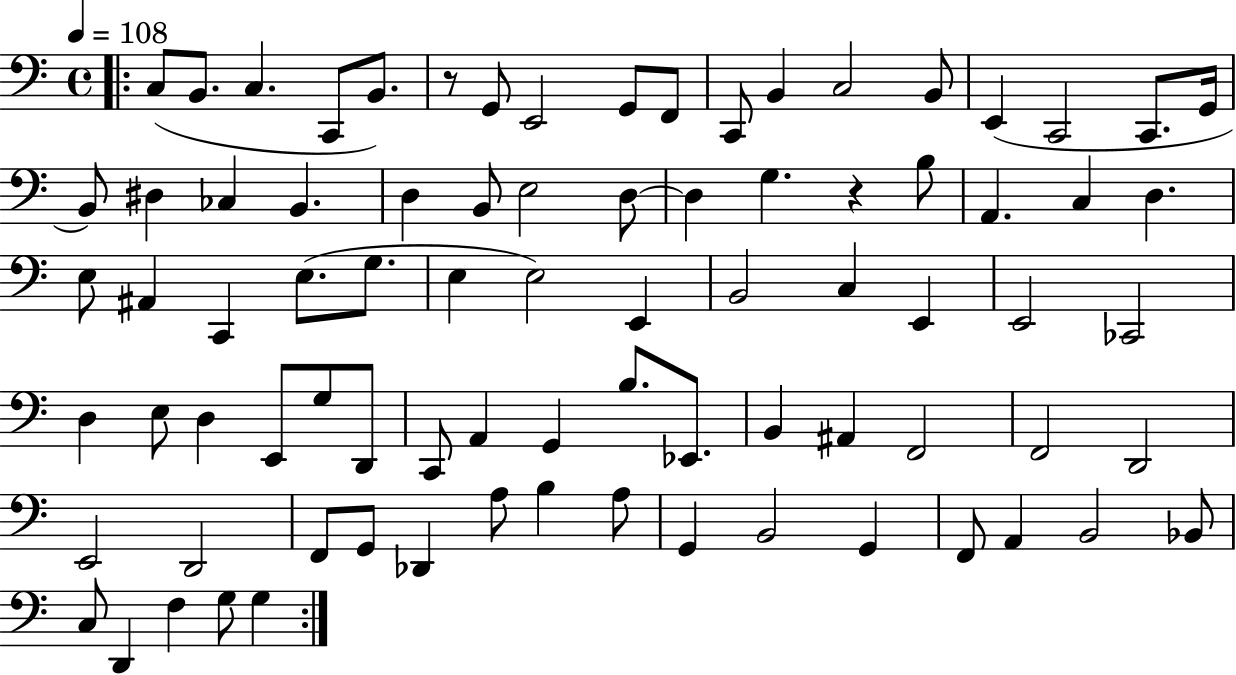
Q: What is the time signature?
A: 4/4